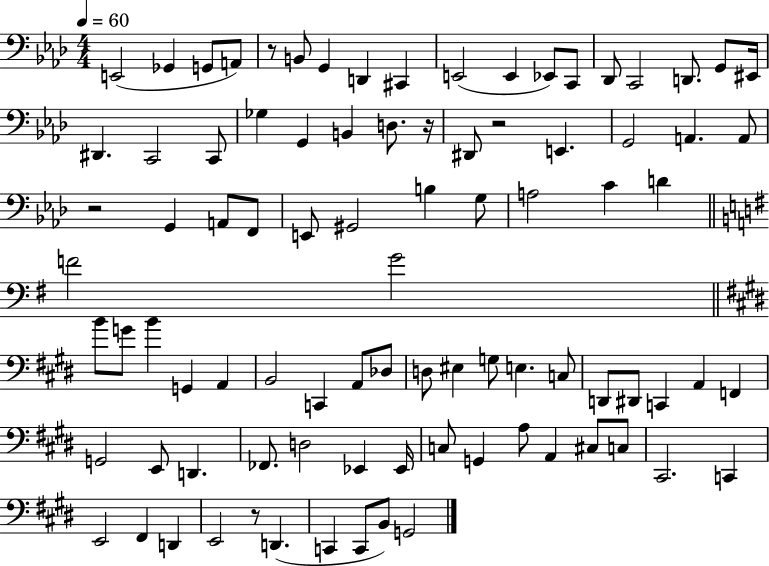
{
  \clef bass
  \numericTimeSignature
  \time 4/4
  \key aes \major
  \tempo 4 = 60
  e,2( ges,4 g,8 a,8) | r8 b,8 g,4 d,4 cis,4 | e,2( e,4 ees,8) c,8 | des,8 c,2 d,8. g,8 eis,16 | \break dis,4. c,2 c,8 | ges4 g,4 b,4 d8. r16 | dis,8 r2 e,4. | g,2 a,4. a,8 | \break r2 g,4 a,8 f,8 | e,8 gis,2 b4 g8 | a2 c'4 d'4 | \bar "||" \break \key e \minor f'2 g'2 | \bar "||" \break \key e \major b'8 g'8 b'4 g,4 a,4 | b,2 c,4 a,8 des8 | d8 eis4 g8 e4. c8 | d,8 dis,8 c,4 a,4 f,4 | \break g,2 e,8 d,4. | fes,8. d2 ees,4 ees,16 | c8 g,4 a8 a,4 cis8 c8 | cis,2. c,4 | \break e,2 fis,4 d,4 | e,2 r8 d,4.( | c,4 c,8 b,8) g,2 | \bar "|."
}